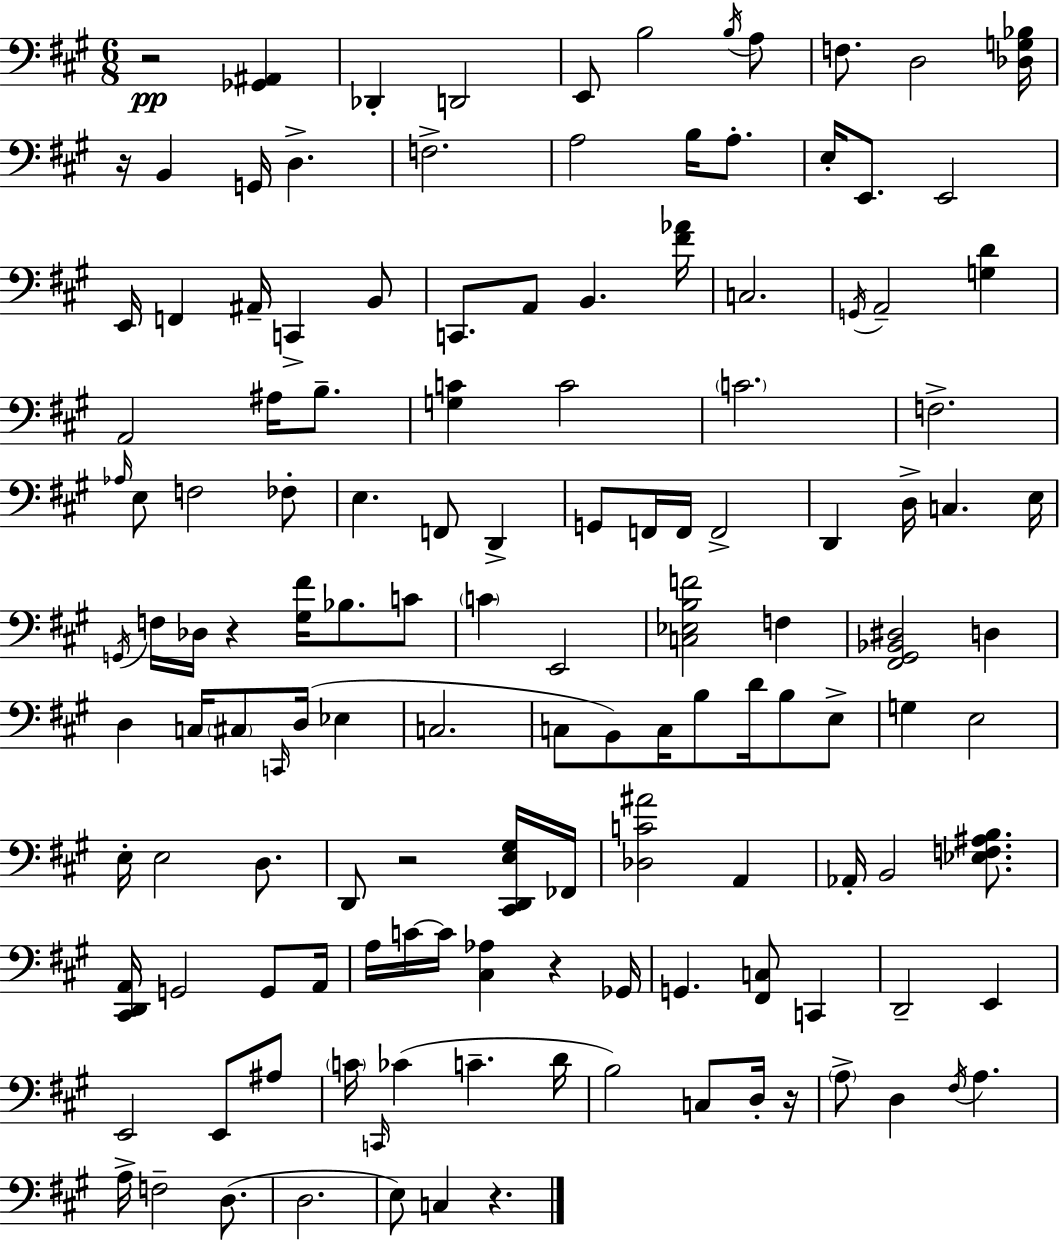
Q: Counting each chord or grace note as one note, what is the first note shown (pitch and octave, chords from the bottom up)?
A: [Gb2,A#2]